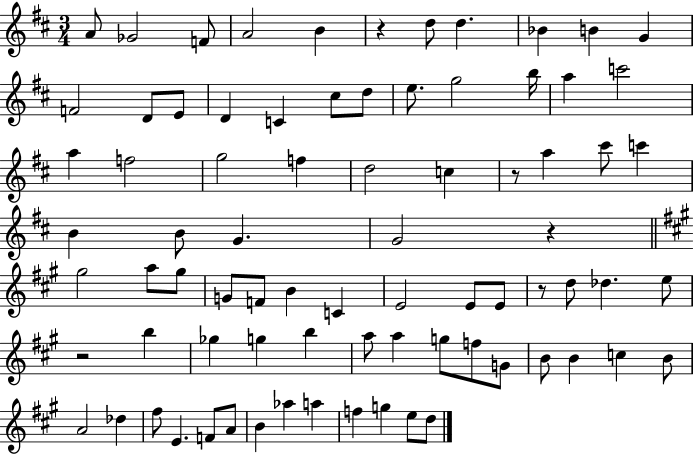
A4/e Gb4/h F4/e A4/h B4/q R/q D5/e D5/q. Bb4/q B4/q G4/q F4/h D4/e E4/e D4/q C4/q C#5/e D5/e E5/e. G5/h B5/s A5/q C6/h A5/q F5/h G5/h F5/q D5/h C5/q R/e A5/q C#6/e C6/q B4/q B4/e G4/q. G4/h R/q G#5/h A5/e G#5/e G4/e F4/e B4/q C4/q E4/h E4/e E4/e R/e D5/e Db5/q. E5/e R/h B5/q Gb5/q G5/q B5/q A5/e A5/q G5/e F5/e G4/e B4/e B4/q C5/q B4/e A4/h Db5/q F#5/e E4/q. F4/e A4/e B4/q Ab5/q A5/q F5/q G5/q E5/e D5/e